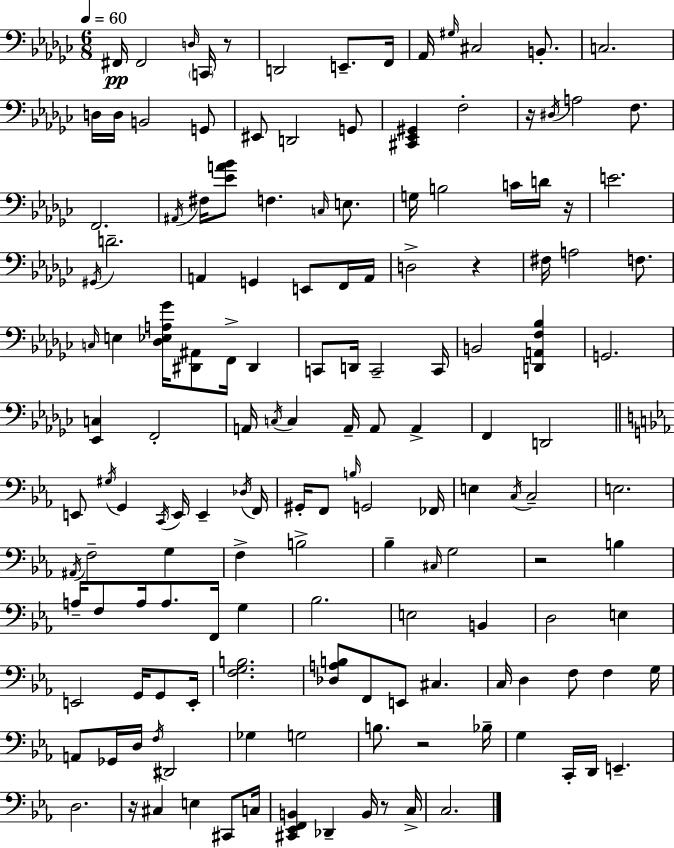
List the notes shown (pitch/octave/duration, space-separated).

F#2/s F#2/h {D3/s} C2/s R/e D2/h E2/e. F2/s Ab2/s {G#3/s} C#3/h B2/e. C3/h. D3/s D3/s B2/h G2/e E#2/e D2/h G2/e [C#2,Eb2,G#2]/q F3/h R/s {D#3/s} A3/h F3/e. F2/h. {A#2/s} F#3/s [Eb4,A4,Bb4]/e F3/q. {C3/s} E3/e. G3/s B3/h C4/s D4/s R/s E4/h. {G#2/s} D4/h. A2/q G2/q E2/e F2/s A2/s D3/h R/q F#3/s A3/h F3/e. {C3/s} E3/q [Db3,Eb3,A3,Gb4]/s [D#2,A#2]/e F2/s D#2/q C2/e D2/s C2/h C2/s B2/h [D2,A2,F3,Bb3]/q G2/h. [Eb2,C3]/q F2/h A2/s {C3/s} C3/q A2/s A2/e A2/q F2/q D2/h E2/e {G#3/s} G2/q {C2/s} E2/s E2/q {Db3/s} F2/s G#2/s F2/e {B3/s} G2/h Fb2/s E3/q {C3/s} C3/h E3/h. {A#2/s} F3/h G3/q F3/q B3/h Bb3/q {C#3/s} G3/h R/h B3/q A3/s F3/e A3/s A3/e. F2/s G3/q Bb3/h. E3/h B2/q D3/h E3/q E2/h G2/s G2/e E2/s [F3,G3,B3]/h. [Db3,A3,B3]/e F2/e E2/e C#3/q. C3/s D3/q F3/e F3/q G3/s A2/e Gb2/s D3/s {F3/s} D#2/h Gb3/q G3/h B3/e. R/h Bb3/s G3/q C2/s D2/s E2/q. D3/h. R/s C#3/q E3/q C#2/e C3/s [C#2,Eb2,F2,B2]/q Db2/q B2/s R/e C3/s C3/h.